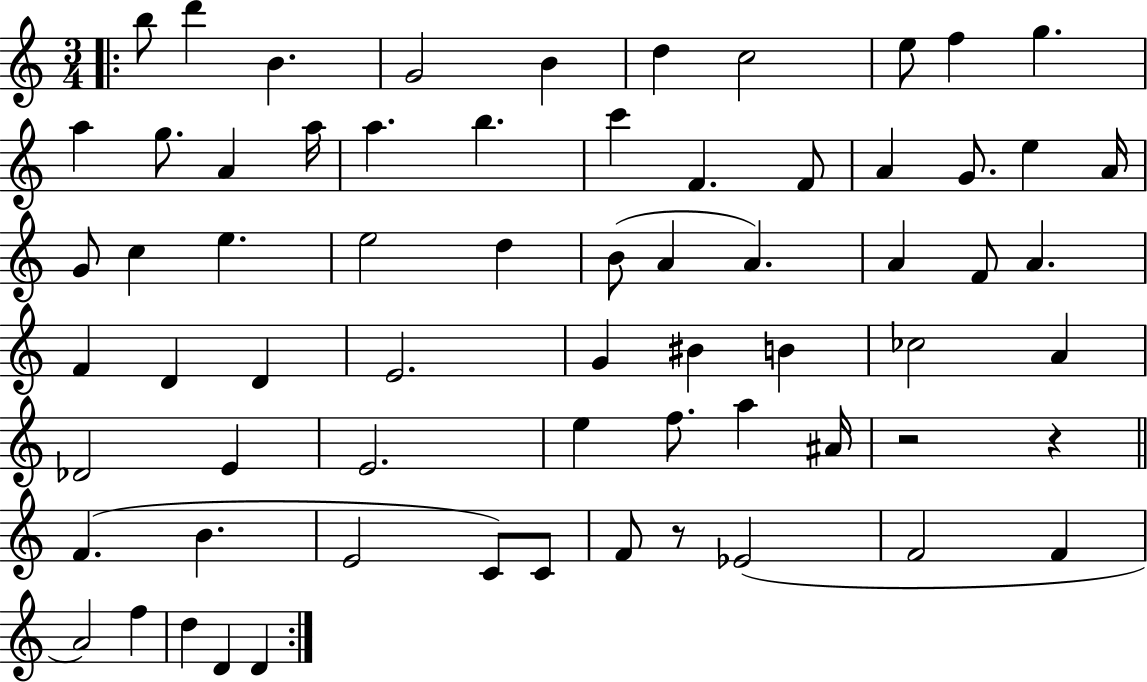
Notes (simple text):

B5/e D6/q B4/q. G4/h B4/q D5/q C5/h E5/e F5/q G5/q. A5/q G5/e. A4/q A5/s A5/q. B5/q. C6/q F4/q. F4/e A4/q G4/e. E5/q A4/s G4/e C5/q E5/q. E5/h D5/q B4/e A4/q A4/q. A4/q F4/e A4/q. F4/q D4/q D4/q E4/h. G4/q B#4/q B4/q Cb5/h A4/q Db4/h E4/q E4/h. E5/q F5/e. A5/q A#4/s R/h R/q F4/q. B4/q. E4/h C4/e C4/e F4/e R/e Eb4/h F4/h F4/q A4/h F5/q D5/q D4/q D4/q